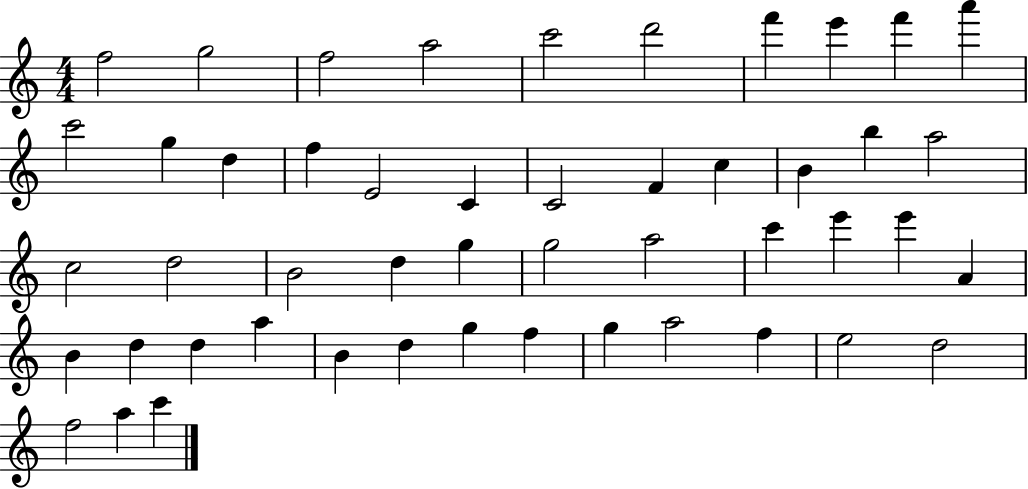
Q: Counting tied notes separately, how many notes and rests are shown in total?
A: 49